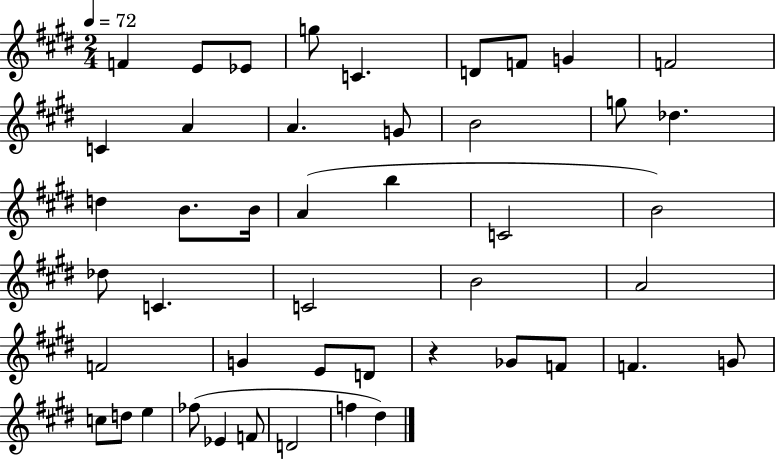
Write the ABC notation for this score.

X:1
T:
M:2/4
L:1/8
Q:1/4=72
K:E
=F2 E _E | =g =C3 | =D =F =G2 | =F4 |
=C2 A2 | A3 =G | B4 | =g _d3 |
=d2 B3/2 B/2 | (A2 b2 | =C4 | B4) |
_d =C3 | =C4 | B4 | A4 |
=F4 | =G2 E =D | z2 _G =F | =F3 =G |
=c =d e2 | (_f _E2 =F | =D4 | =f2 d2) |]